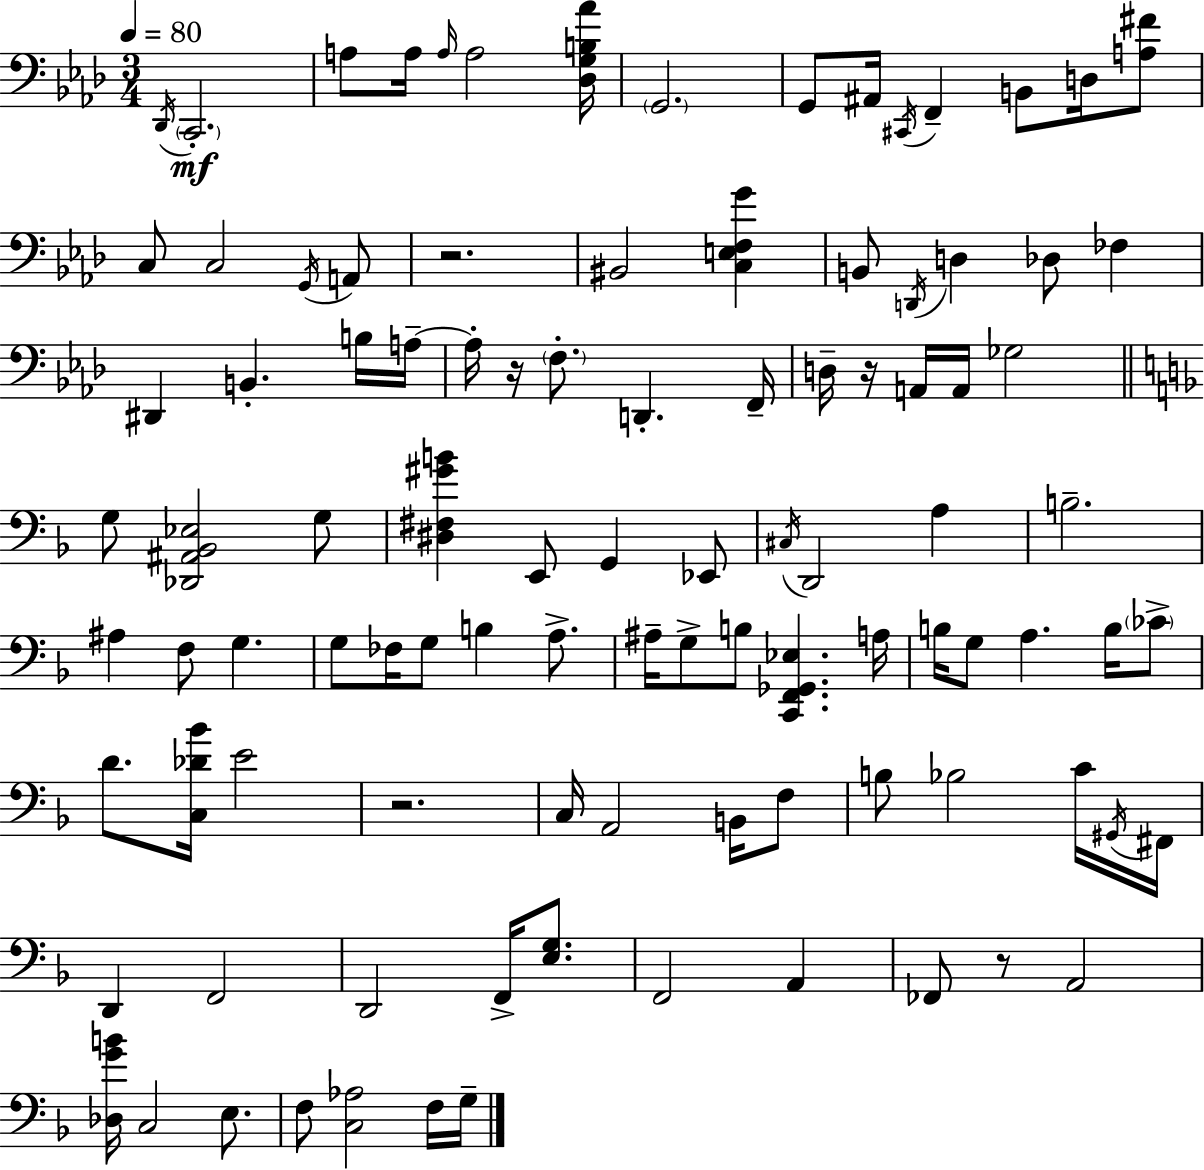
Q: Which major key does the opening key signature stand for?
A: Ab major